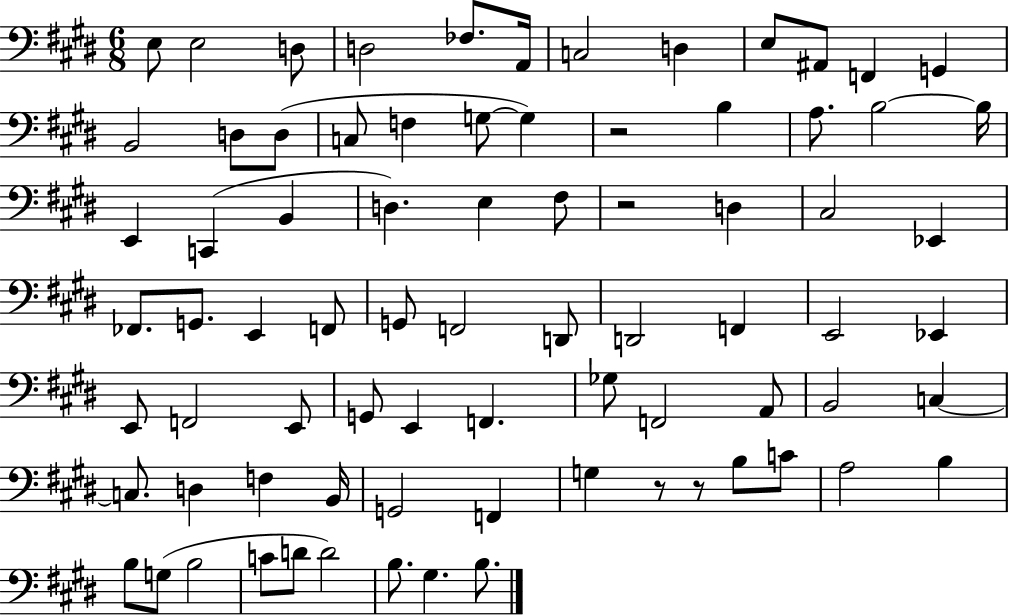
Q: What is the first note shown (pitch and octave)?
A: E3